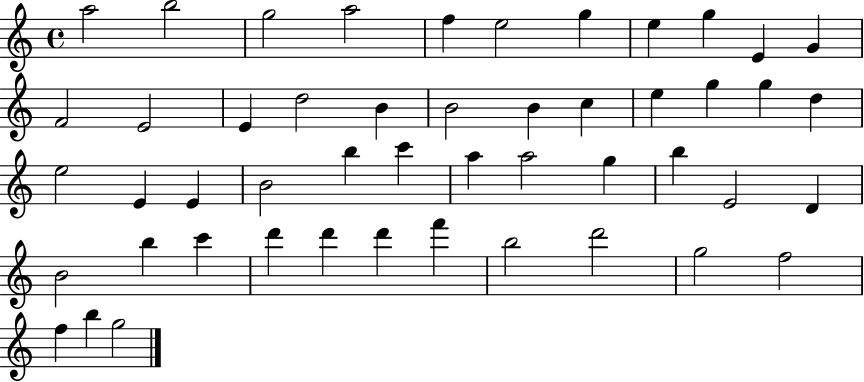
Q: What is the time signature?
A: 4/4